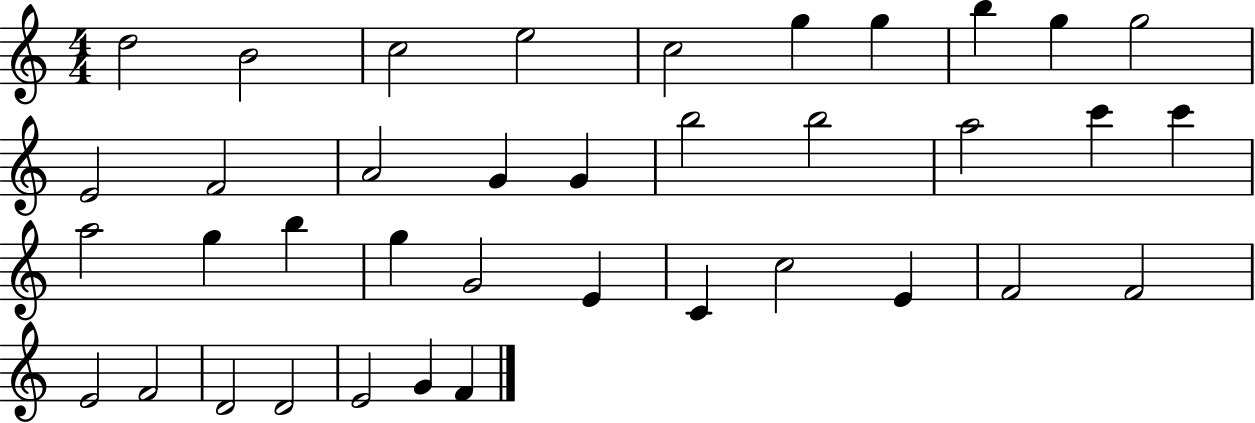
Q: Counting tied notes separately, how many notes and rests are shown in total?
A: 38